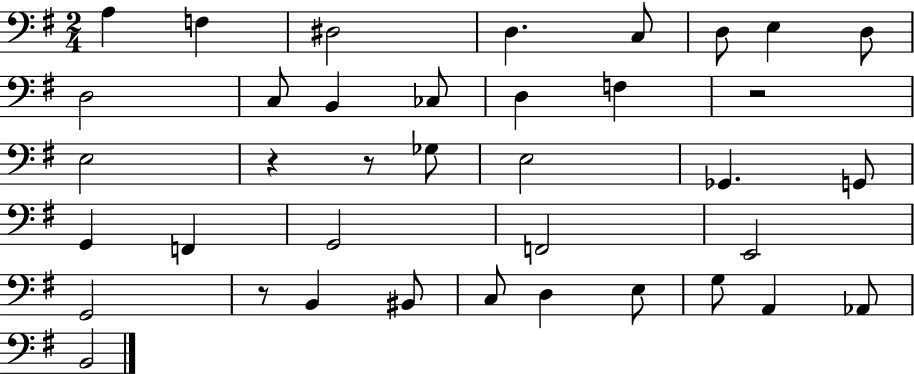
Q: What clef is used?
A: bass